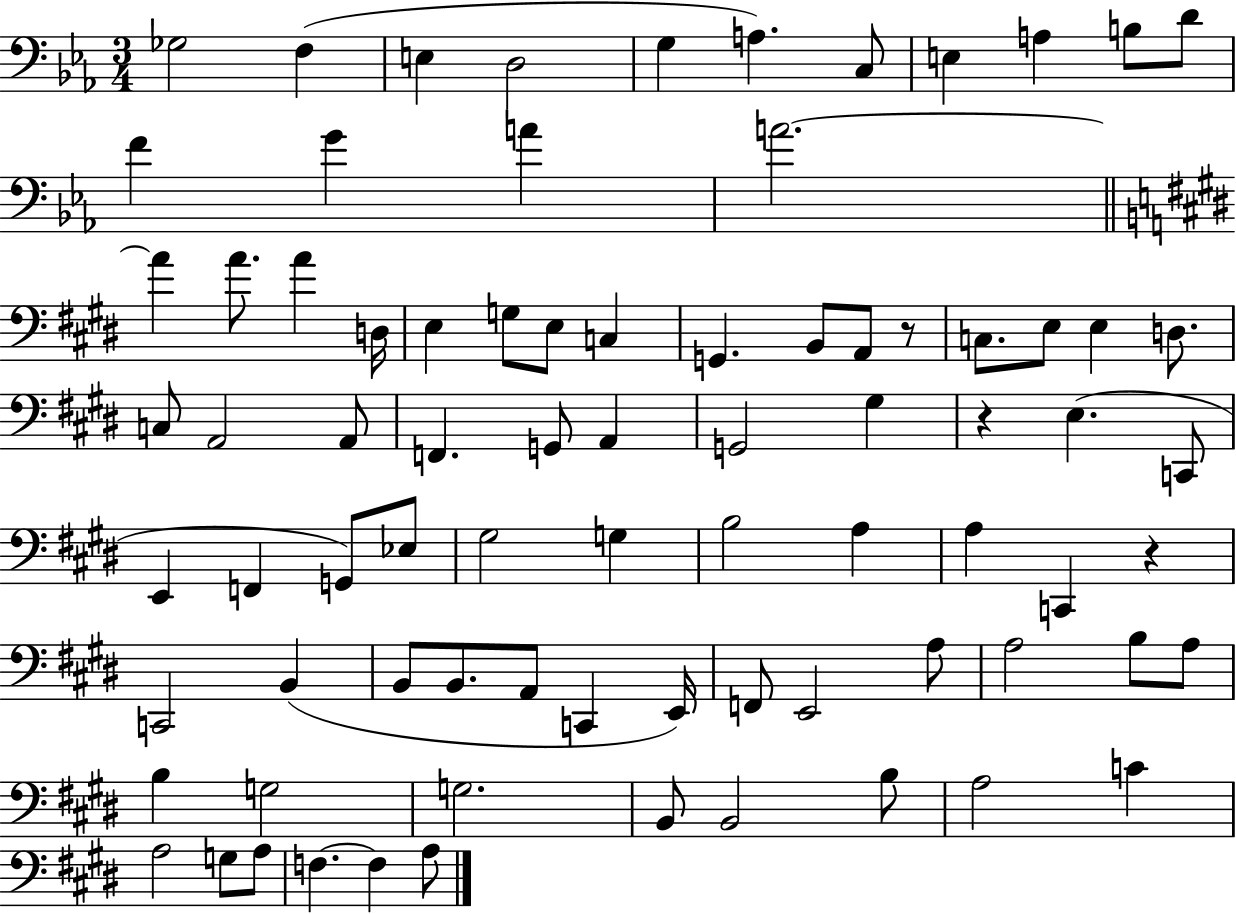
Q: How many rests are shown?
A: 3